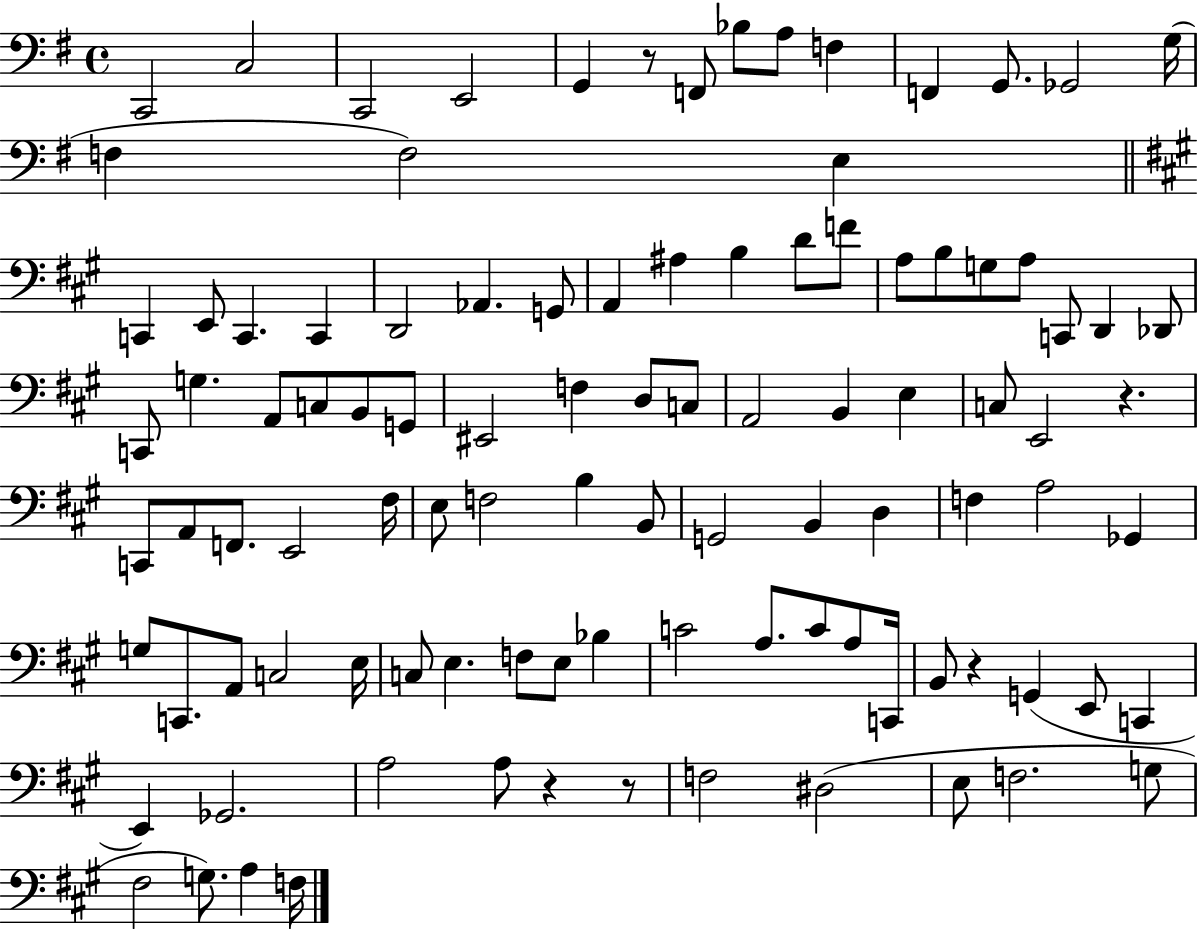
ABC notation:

X:1
T:
M:C
L:1/8
K:G clef=bass
C,,4 C,4 | C,,4 E,,4 | G,,2 z =F,, _B, A, =F,2 | =F,,2 G,,3/2 _G,,4 (=G,/2 |
=F,2 =F,4) E,2 ||
K:A clef=bass
=C,,2 E,, =C,,3 =C,,2 | D,,4 _A,,3 =G,, | A,,2 ^A,2 B,2 D =F | A, B, =G, A, =C,, D,,2 _D,, |
=C,, =G,3 A,, =C, B,, =G,, | ^E,,4 =F,2 D, =C, | A,,4 B,,2 E,2 | =C, E,,4 z3 |
=C,, A,, =F,,3/2 E,,4 ^F,/2 | E, =F,4 B,2 B,, | =G,,4 B,,2 D,2 | =F,2 A,4 _G,,2 |
=G, =C,,3/2 A,, =C,4 E,/2 | =C, E,3 =F, E, _B,2 | =C4 A,3/2 =C A, =C,,/2 | B,, z2 (=G,,2 E,, =C,,2 |
E,,2) _G,,6 | A,4 A, z2 z | =F,4 (^D,4 | E, =F,6 =G, |
F,4 =G,3/2) A,2 =F,/2 |]